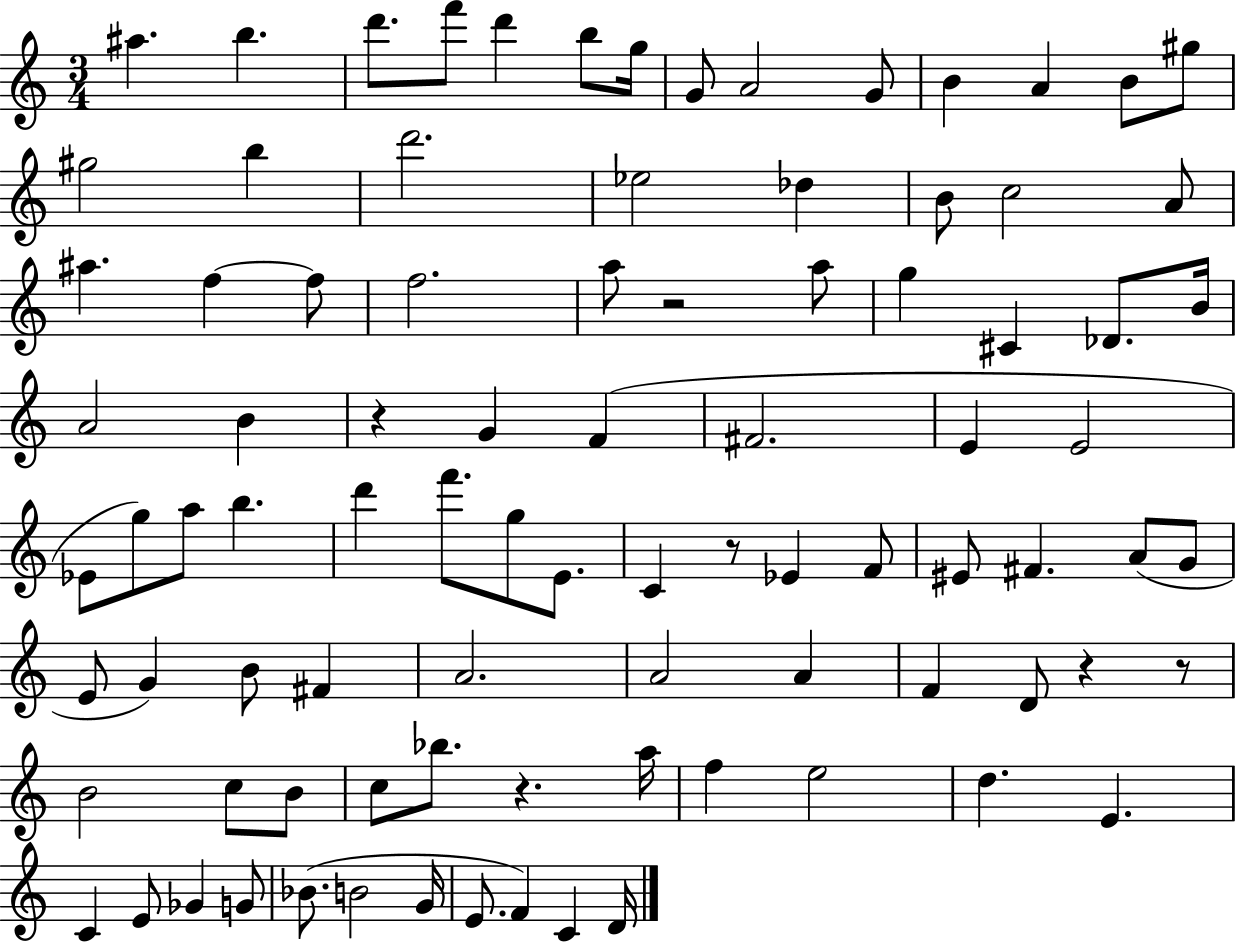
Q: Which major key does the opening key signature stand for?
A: C major